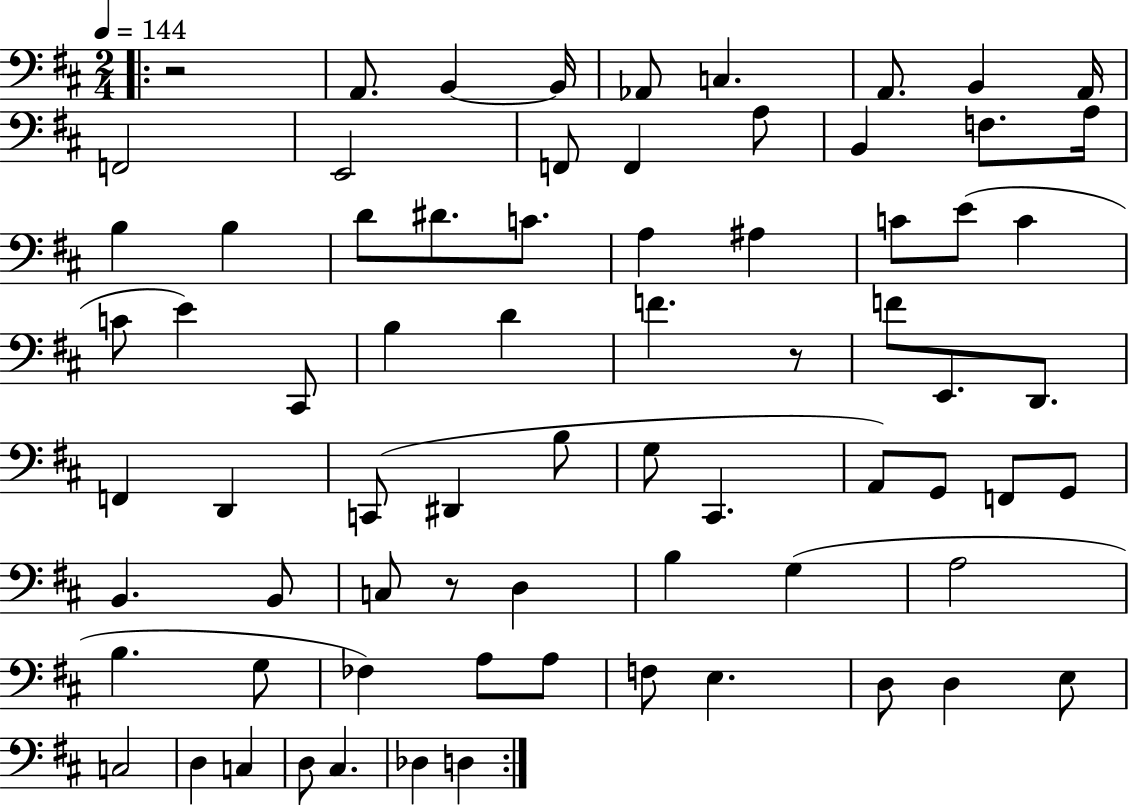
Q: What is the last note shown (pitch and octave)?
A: D3